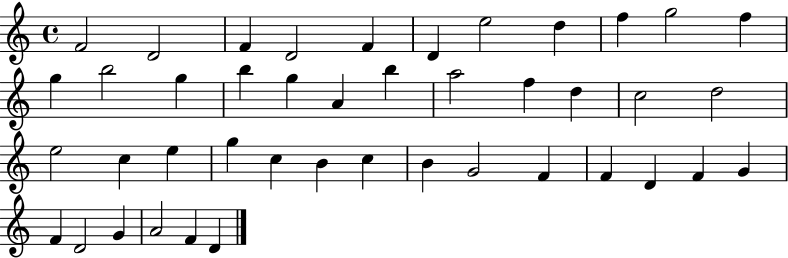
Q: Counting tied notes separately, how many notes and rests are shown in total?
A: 43